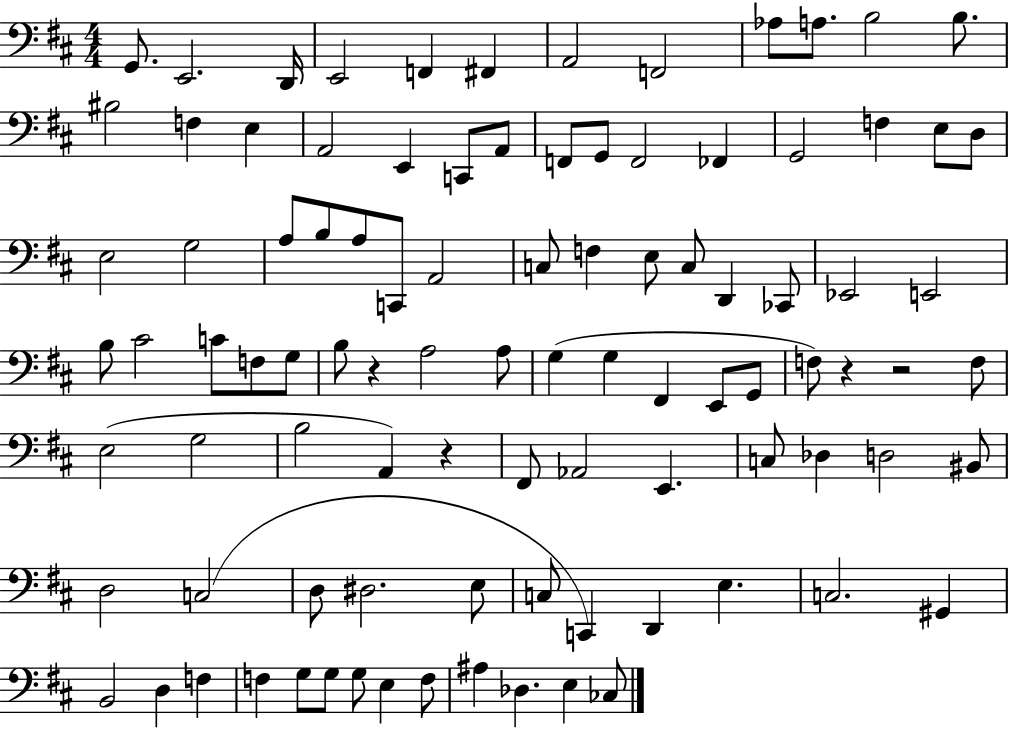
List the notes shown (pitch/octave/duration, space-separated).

G2/e. E2/h. D2/s E2/h F2/q F#2/q A2/h F2/h Ab3/e A3/e. B3/h B3/e. B#3/h F3/q E3/q A2/h E2/q C2/e A2/e F2/e G2/e F2/h Fb2/q G2/h F3/q E3/e D3/e E3/h G3/h A3/e B3/e A3/e C2/e A2/h C3/e F3/q E3/e C3/e D2/q Cb2/e Eb2/h E2/h B3/e C#4/h C4/e F3/e G3/e B3/e R/q A3/h A3/e G3/q G3/q F#2/q E2/e G2/e F3/e R/q R/h F3/e E3/h G3/h B3/h A2/q R/q F#2/e Ab2/h E2/q. C3/e Db3/q D3/h B#2/e D3/h C3/h D3/e D#3/h. E3/e C3/e C2/q D2/q E3/q. C3/h. G#2/q B2/h D3/q F3/q F3/q G3/e G3/e G3/e E3/q F3/e A#3/q Db3/q. E3/q Cb3/e